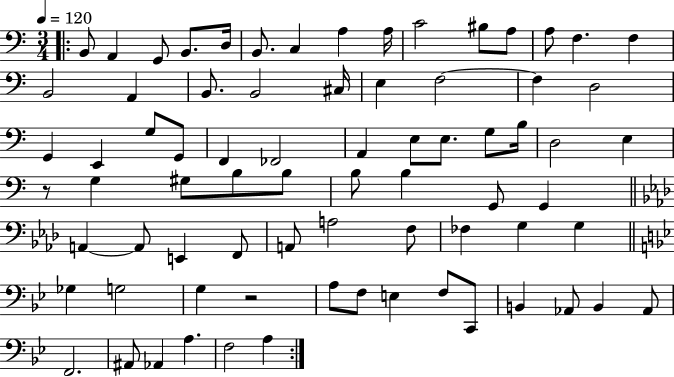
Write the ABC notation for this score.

X:1
T:
M:3/4
L:1/8
Q:1/4=120
K:C clef=bass
|: B,, A,,2 G,, B,,3/2 D,/2 | B,,3/2 C,2 A,2 A,/2 | C4 ^B, A, | A, F,3 F,2 |
B,,4 A,,2 | B,,3/2 B,,4 ^C,/2 | E,2 F,4- | F,2 D,4 |
G,,2 E,,2 G, G,, | F,,2 _F,,4 | A,,2 E, E,3/2 G, B,/2 | D,4 E,2 |
z G,2 ^G, B, B, | B, B,2 G,, G,,2 ||
K:Fm clef=bass
=A,,2- =A,, =E,,2 F,, | =A,, =A,4 F, | _F,2 G,2 G,2 ||
K:Bb clef=bass
_G,2 =G,4 | G,2 z4 | A, F, =E,2 F, C,, | =B,,2 _A,, =B,,2 _A,, |
F,,6 | ^A,, _A,,2 =A,3 | F,4 A,2 :|